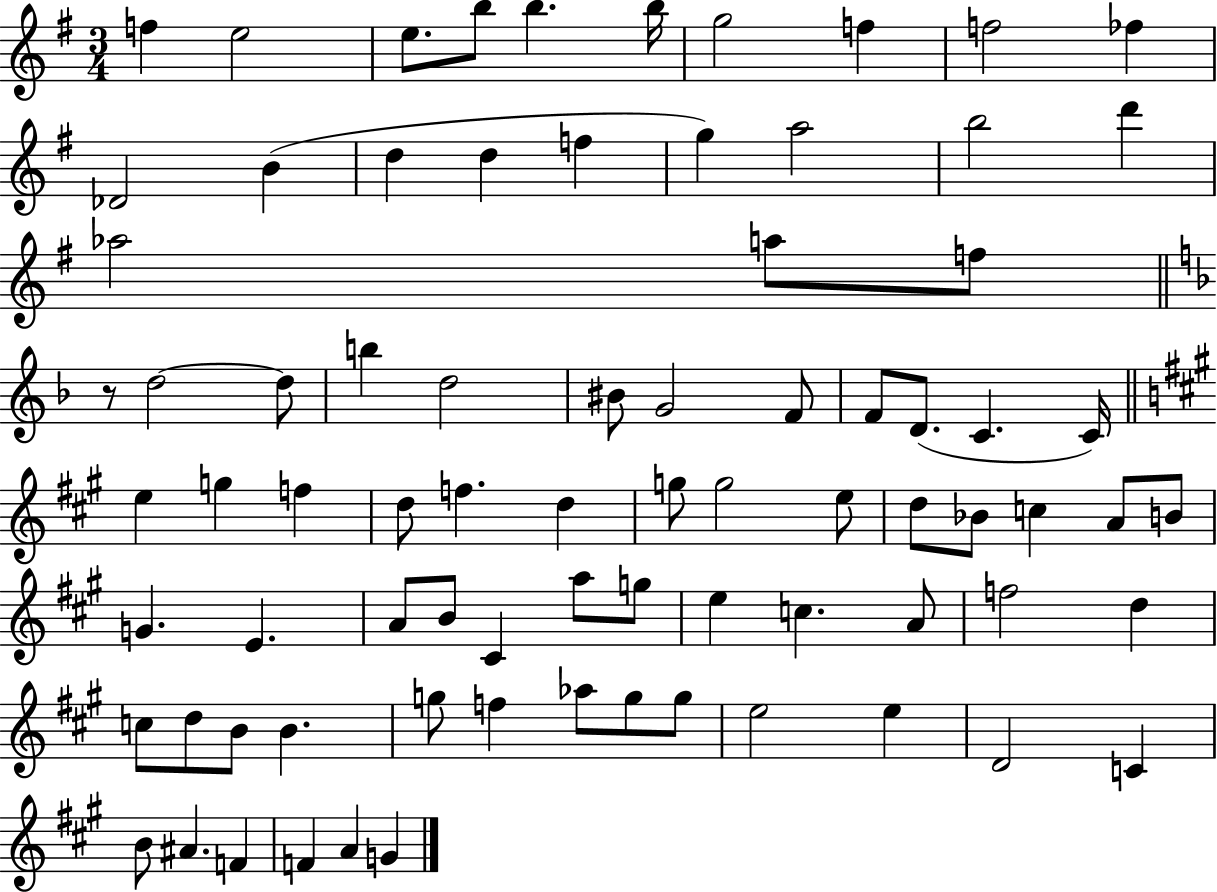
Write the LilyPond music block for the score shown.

{
  \clef treble
  \numericTimeSignature
  \time 3/4
  \key g \major
  f''4 e''2 | e''8. b''8 b''4. b''16 | g''2 f''4 | f''2 fes''4 | \break des'2 b'4( | d''4 d''4 f''4 | g''4) a''2 | b''2 d'''4 | \break aes''2 a''8 f''8 | \bar "||" \break \key f \major r8 d''2~ d''8 | b''4 d''2 | bis'8 g'2 f'8 | f'8 d'8.( c'4. c'16) | \break \bar "||" \break \key a \major e''4 g''4 f''4 | d''8 f''4. d''4 | g''8 g''2 e''8 | d''8 bes'8 c''4 a'8 b'8 | \break g'4. e'4. | a'8 b'8 cis'4 a''8 g''8 | e''4 c''4. a'8 | f''2 d''4 | \break c''8 d''8 b'8 b'4. | g''8 f''4 aes''8 g''8 g''8 | e''2 e''4 | d'2 c'4 | \break b'8 ais'4. f'4 | f'4 a'4 g'4 | \bar "|."
}